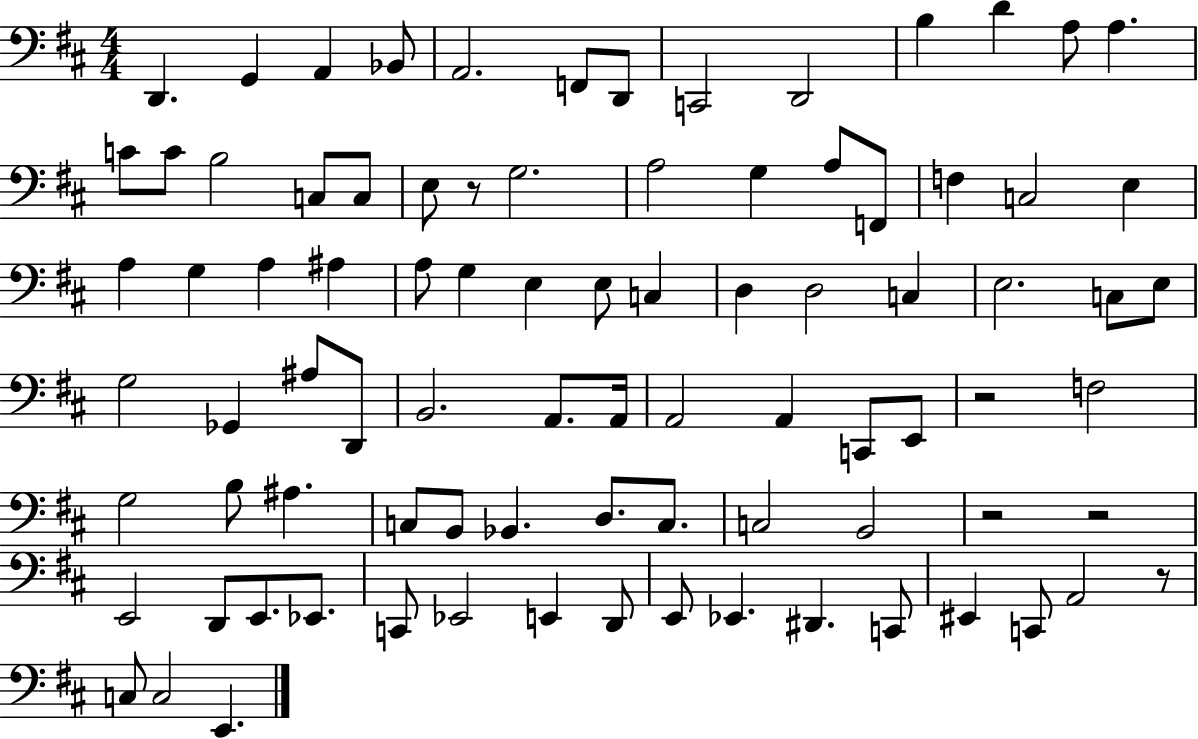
D2/q. G2/q A2/q Bb2/e A2/h. F2/e D2/e C2/h D2/h B3/q D4/q A3/e A3/q. C4/e C4/e B3/h C3/e C3/e E3/e R/e G3/h. A3/h G3/q A3/e F2/e F3/q C3/h E3/q A3/q G3/q A3/q A#3/q A3/e G3/q E3/q E3/e C3/q D3/q D3/h C3/q E3/h. C3/e E3/e G3/h Gb2/q A#3/e D2/e B2/h. A2/e. A2/s A2/h A2/q C2/e E2/e R/h F3/h G3/h B3/e A#3/q. C3/e B2/e Bb2/q. D3/e. C3/e. C3/h B2/h R/h R/h E2/h D2/e E2/e. Eb2/e. C2/e Eb2/h E2/q D2/e E2/e Eb2/q. D#2/q. C2/e E#2/q C2/e A2/h R/e C3/e C3/h E2/q.